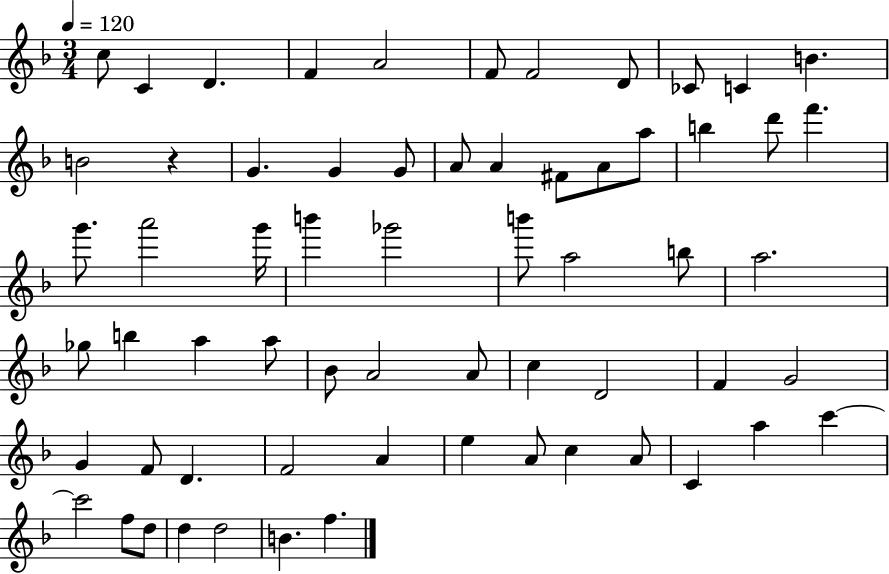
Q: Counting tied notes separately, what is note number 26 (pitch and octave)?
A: G6